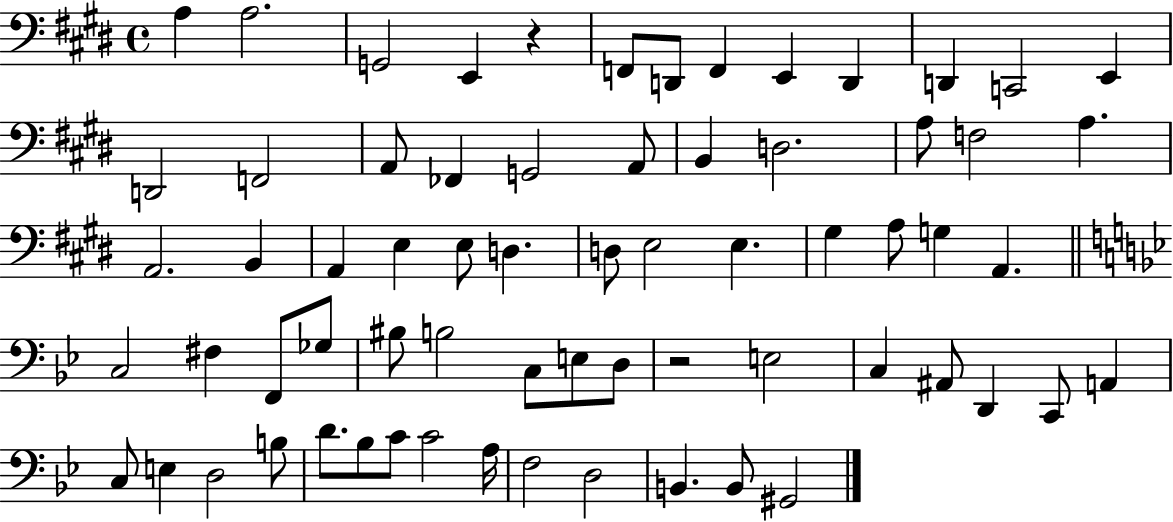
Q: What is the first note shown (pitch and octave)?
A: A3